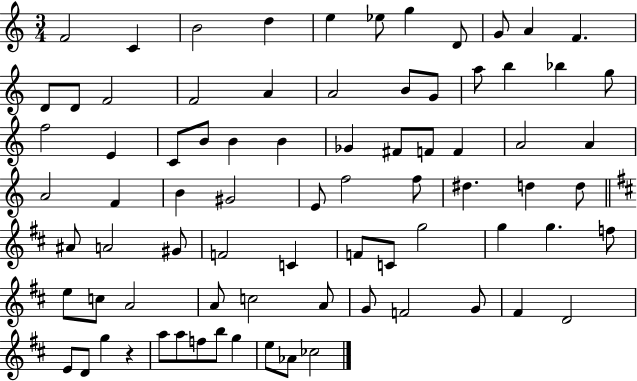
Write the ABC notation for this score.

X:1
T:
M:3/4
L:1/8
K:C
F4 C2 | B4 d2 | e2 _e g2 D | G A2 F3 |
D D F4 | F4 A2 | A4 B G | a b2 _b2 g |
f4 E2 | C B B2 B2 | _G2 ^F =F =F2 | A4 A2 |
A4 F2 | B2 ^G4 | E f4 f | ^d3 =d2 =d ||
K:D
^A =A4 ^G | =F4 =C2 | =F =C g4 | g2 g3 =f |
e =c A4 | A =c4 A | G =F4 G | F2 D4 |
E D g2 z2 | a a =f b g2 | e _A _c4 |]